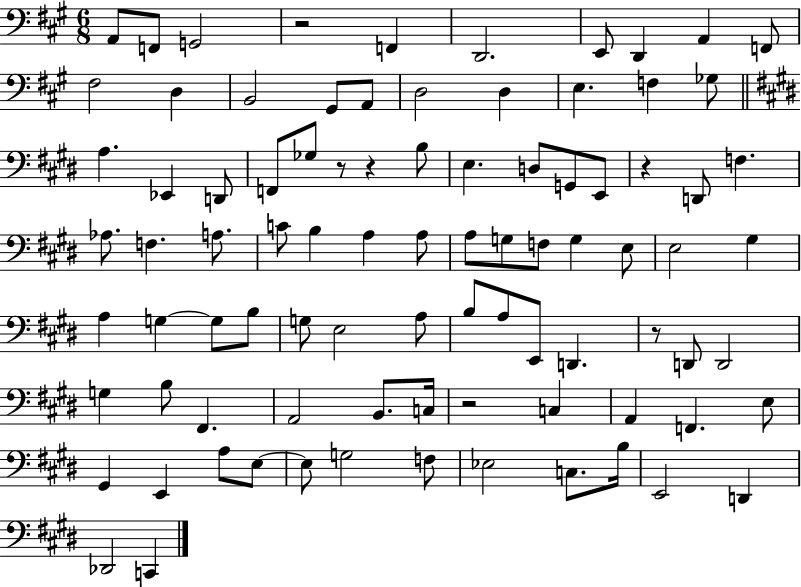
X:1
T:
M:6/8
L:1/8
K:A clef=bass
A,, =F,, =G,,4 | z4 =F,,2 | D,,6 | E,, D,,2 A,,2 =F,, |
F,4 D,2 | B,,4 G,, A,, | D,4 D,2 | E,3 =F,2 _G, ||
K:E clef=bass
A,3 _E,,2 =D,, | =F,, _G, z z2 B, | E,3 =D, =G,, E,, | z2 =D,, =F,3 |
_A,3/2 =F,3 =A,3/2 | =C B,2 A,2 A, | A, =G, =F, =G,2 E, | E,4 G,2 |
A,2 =G,2- =G, B, | =G, E,4 A, | B, A, E,, =D,,3 | z =D,, =D,,4 |
=G,2 B, F,,3 | A,,4 B,,3/2 =C,/2 | z4 =C,2 | A,,2 =F,,3 E, |
G,,2 E,,2 A, E,- | E, =G,4 =F, | _E,4 =C,3/2 B,/2 | E,,4 =D,,2 |
_D,,4 =C,,2 |]